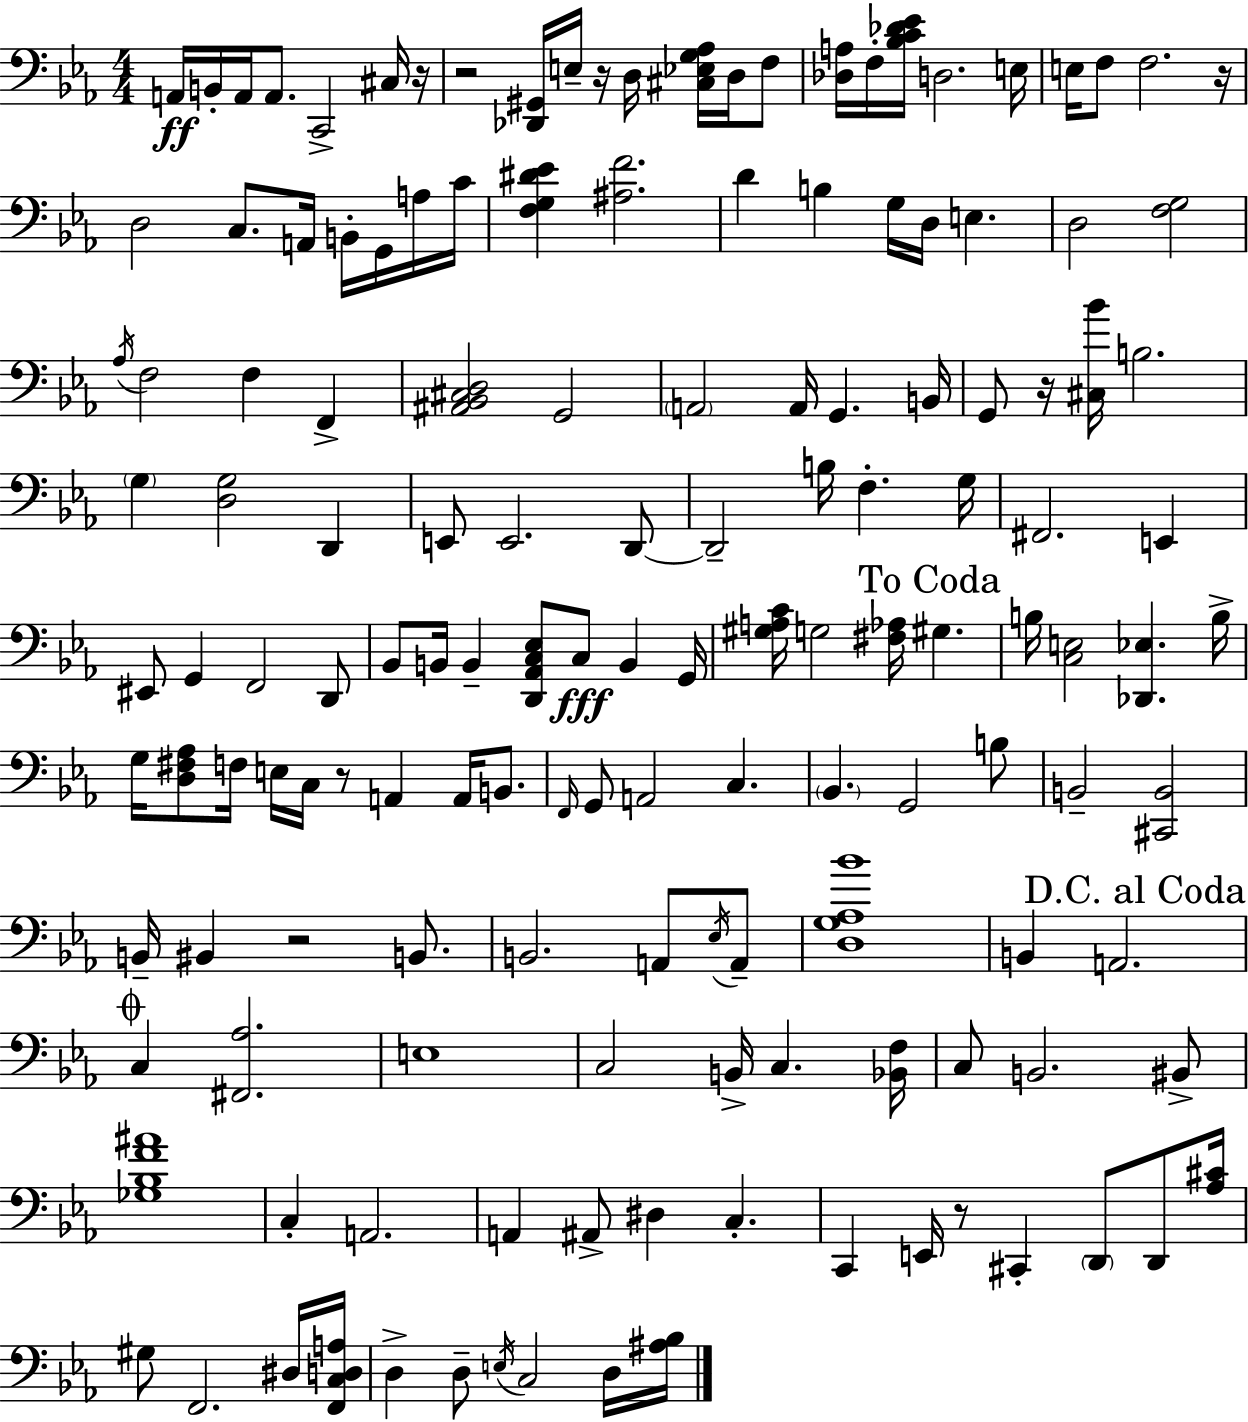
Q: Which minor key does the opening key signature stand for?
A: C minor